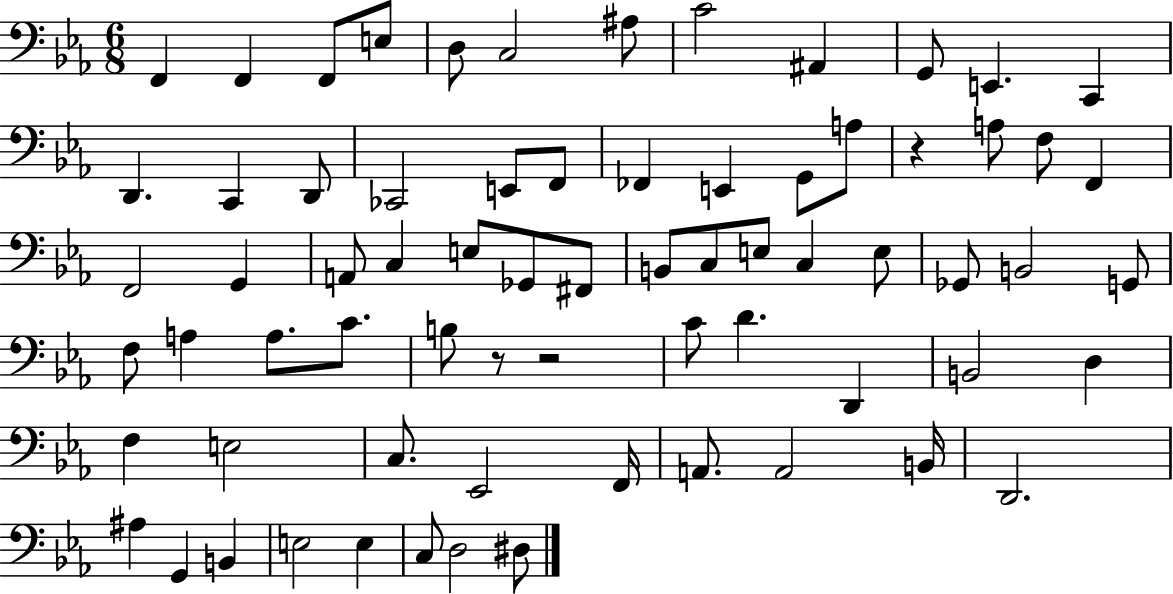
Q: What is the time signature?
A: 6/8